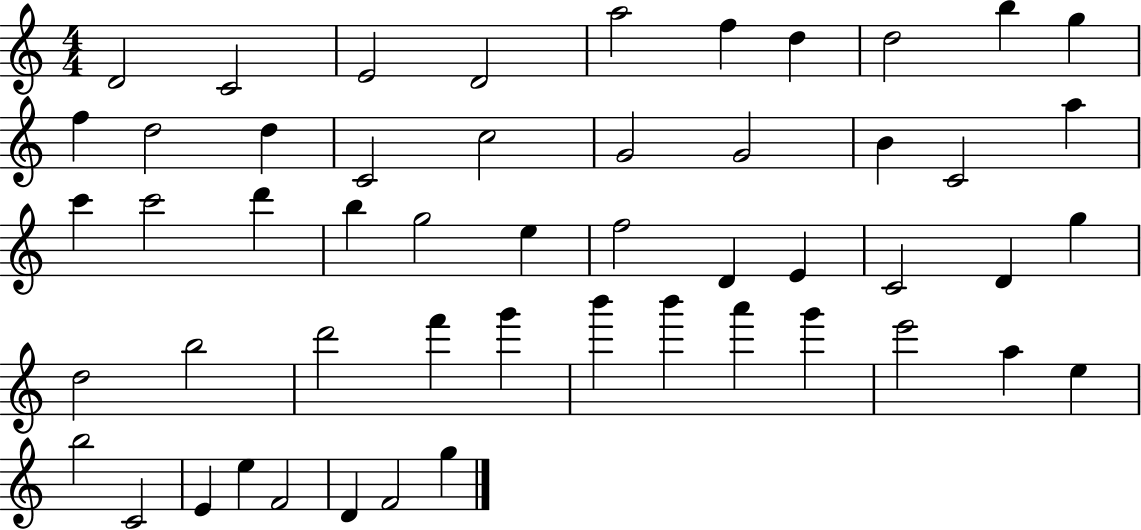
{
  \clef treble
  \numericTimeSignature
  \time 4/4
  \key c \major
  d'2 c'2 | e'2 d'2 | a''2 f''4 d''4 | d''2 b''4 g''4 | \break f''4 d''2 d''4 | c'2 c''2 | g'2 g'2 | b'4 c'2 a''4 | \break c'''4 c'''2 d'''4 | b''4 g''2 e''4 | f''2 d'4 e'4 | c'2 d'4 g''4 | \break d''2 b''2 | d'''2 f'''4 g'''4 | b'''4 b'''4 a'''4 g'''4 | e'''2 a''4 e''4 | \break b''2 c'2 | e'4 e''4 f'2 | d'4 f'2 g''4 | \bar "|."
}